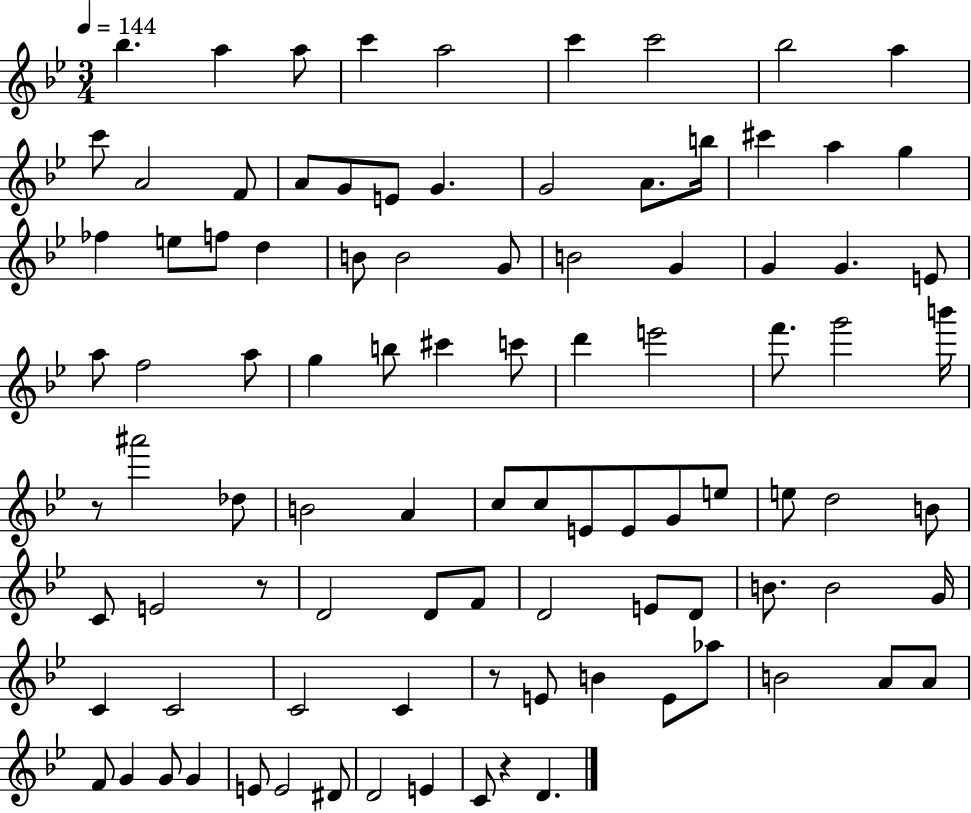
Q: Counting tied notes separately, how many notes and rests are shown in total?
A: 96